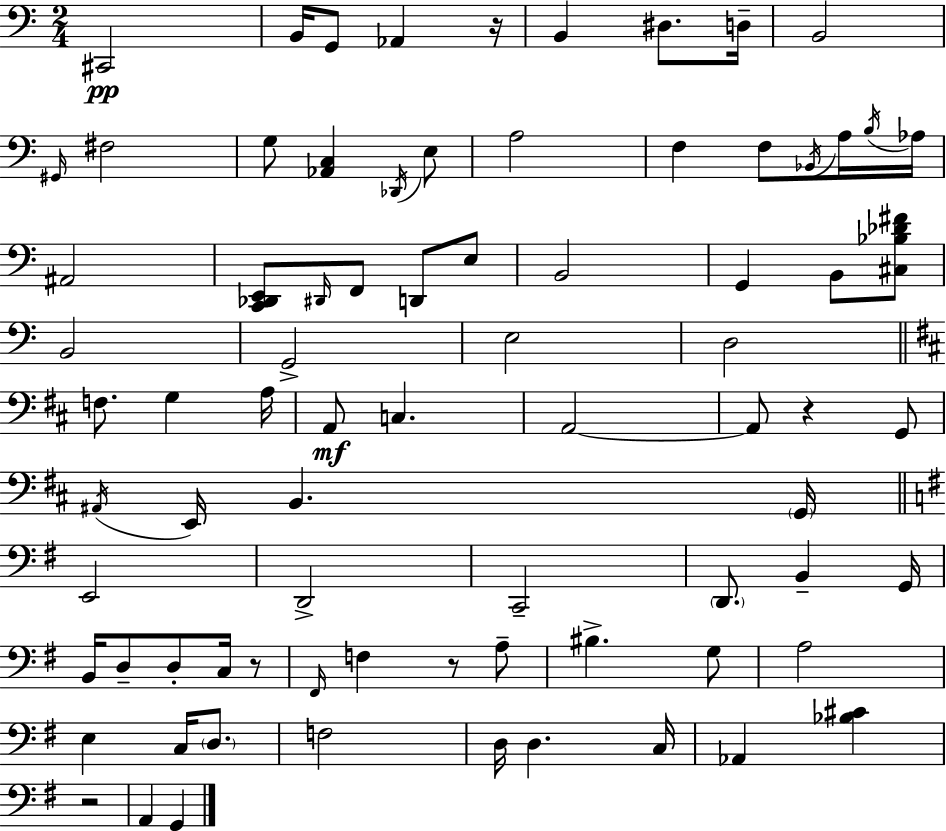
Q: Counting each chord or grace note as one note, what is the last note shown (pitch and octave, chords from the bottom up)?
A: G2